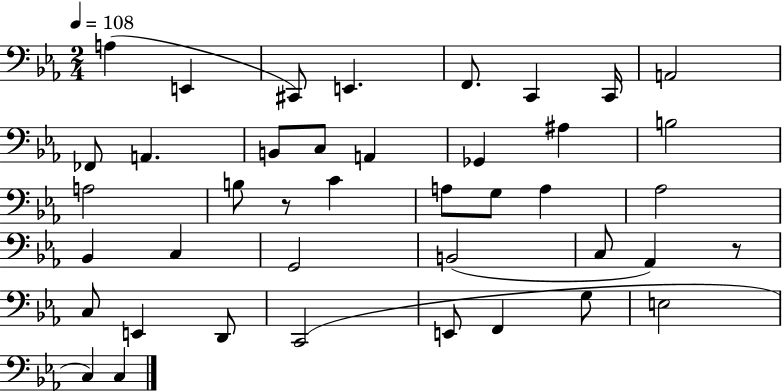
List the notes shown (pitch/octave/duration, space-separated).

A3/q E2/q C#2/e E2/q. F2/e. C2/q C2/s A2/h Fb2/e A2/q. B2/e C3/e A2/q Gb2/q A#3/q B3/h A3/h B3/e R/e C4/q A3/e G3/e A3/q Ab3/h Bb2/q C3/q G2/h B2/h C3/e Ab2/q R/e C3/e E2/q D2/e C2/h E2/e F2/q G3/e E3/h C3/q C3/q